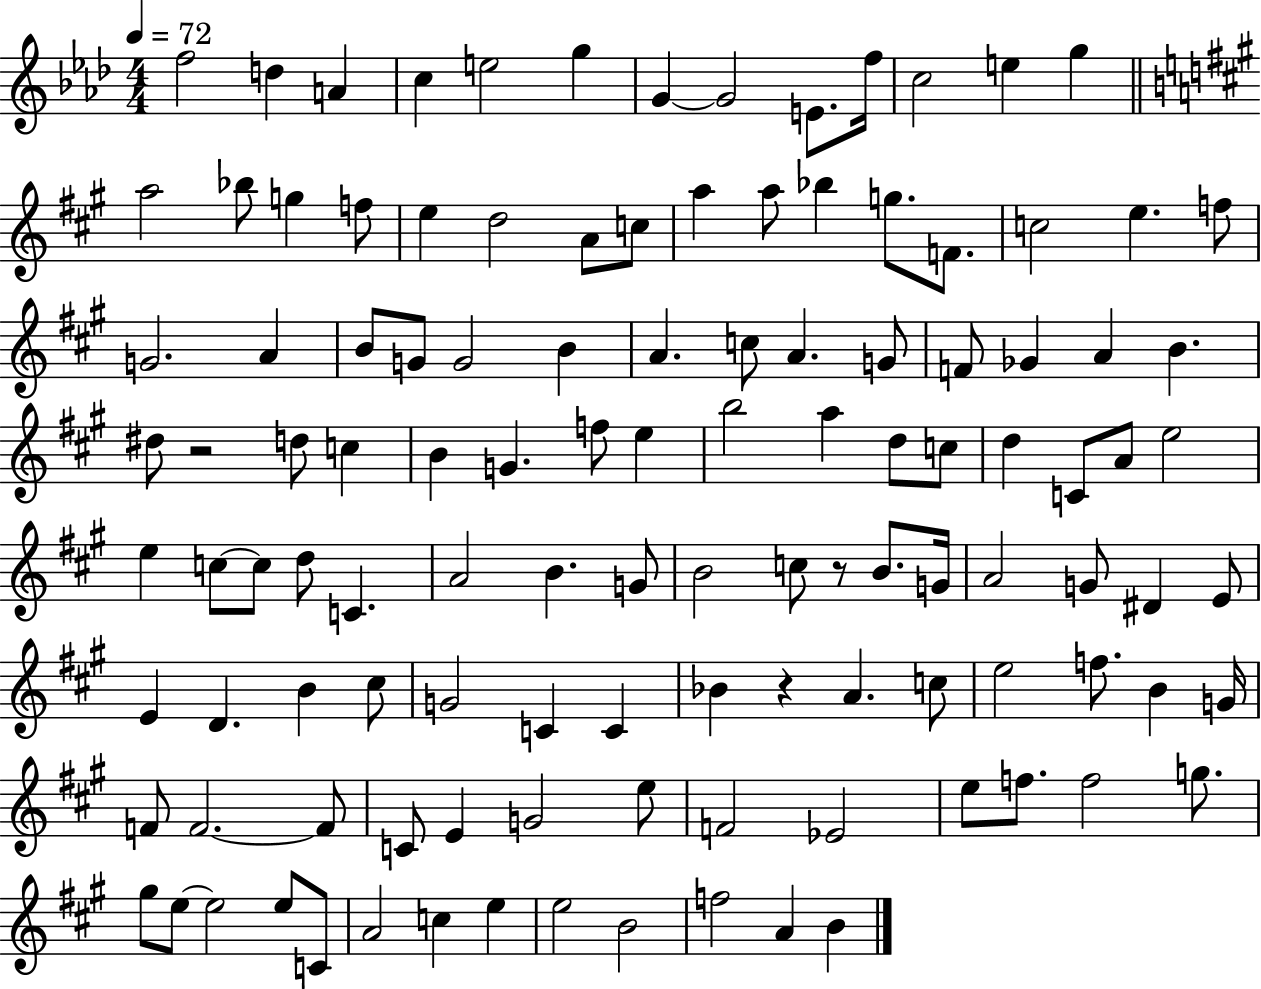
X:1
T:
M:4/4
L:1/8
Q:1/4=72
K:Ab
f4 =d2 =A2 | c2 =e4 g2 | G2- G4 =E3/2 f/2 | c4 =e2 g2 ||
K:A
a4 _b =g2 =f | e2 d4 A =c | a2 a _b2 =g3/2 =F3/2 | =c4 e3 =f |
=G6 A2 | B =G =G4 B2 | A3 =c A3 =G | =F _G2 A2 B3 |
^d z4 =d =c2 | B2 =G3 =f e2 | b4 a2 d =c | d2 =C A e4 |
e2 =c- =c d =C3 | A4 B3 =G | B4 =c z B3/2 =G/2 | A4 =G ^D2 E |
E2 D3 B2 c | =G4 =C2 =C2 | _B2 z2 A3 =c | e4 =f3/2 B2 =G/2 |
=F =F6- =F | =C E2 =G4 e | =F4 _E4 | e =f3/2 =f4 =g3/2 |
g e- e4 e =C | A4 =c2 e2 | e4 B4 | =f4 A2 B2 |]